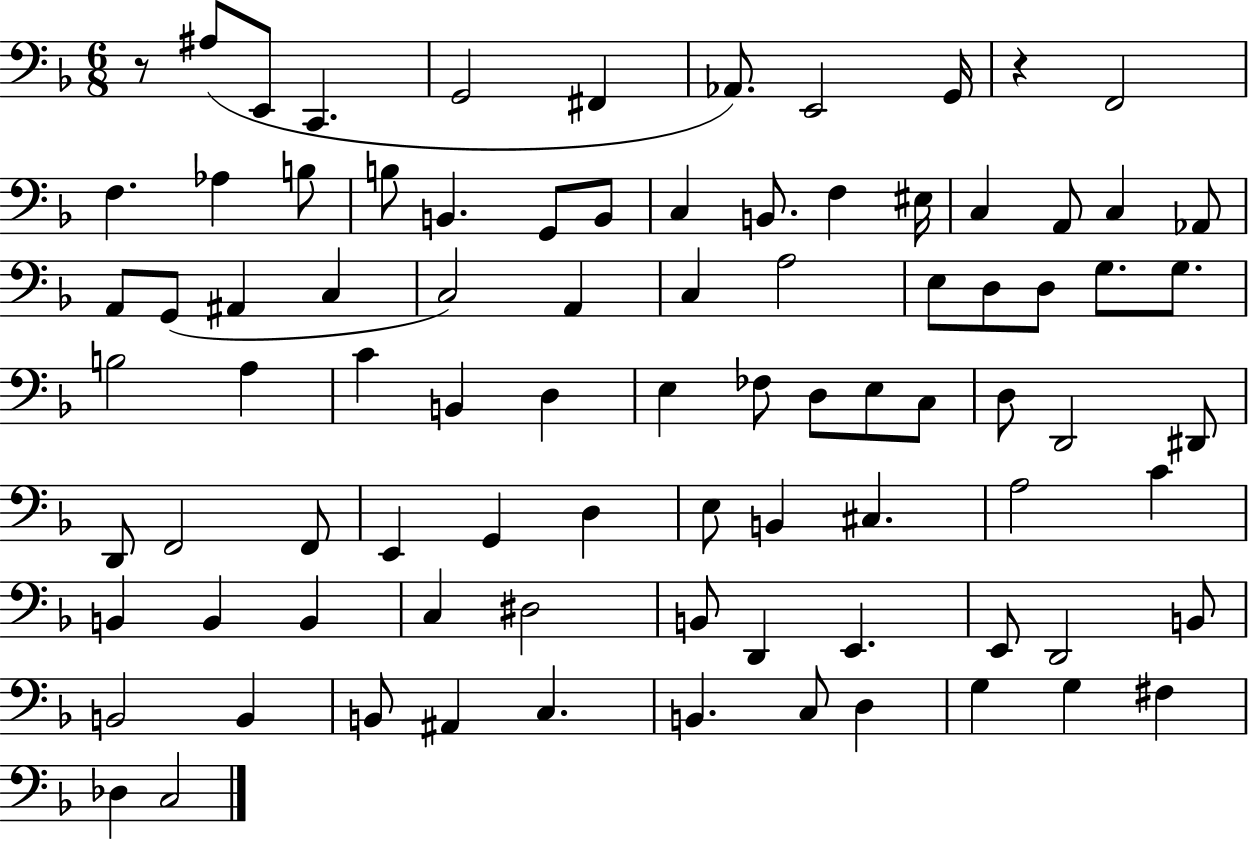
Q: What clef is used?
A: bass